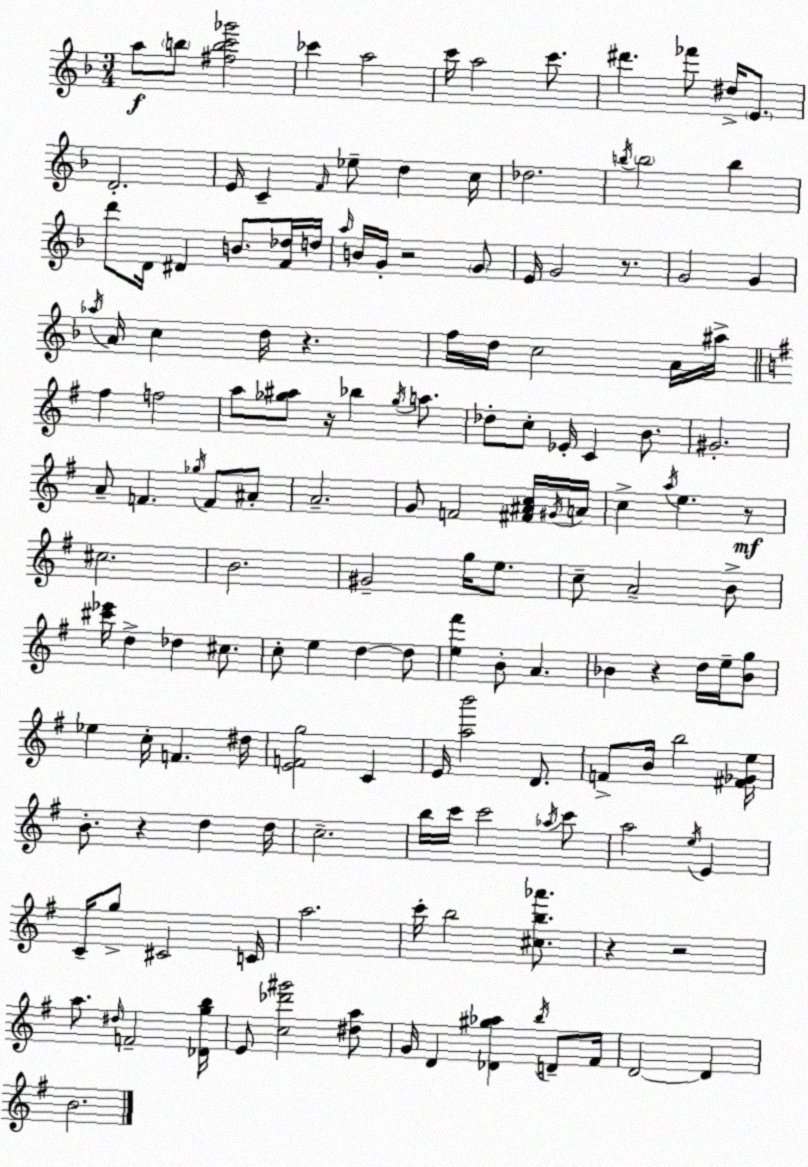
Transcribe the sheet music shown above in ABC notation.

X:1
T:
M:3/4
L:1/8
K:Dm
!f!a =b [^f=bc'_g']4 | _c'2 a4 | c'/2 a4 c'3/2 | ^d'3 _f' !accent!^d/2 E3/2 |
.D6 | E/2 !tenuto!C2 {F/2} !tenuto!_e d2 c/2 | _d6 | {/=b/2} =b4 =b2 |
d' D/2 ^D2 =B3/2 [F_d]/2 =d/2 | {a/2} =B/2 .G/2 z4 G | E/2 G4 z3/2 | G4 G2 |
{/_a/2} =A/2 c2 d/2 z3 | f/2 d/2 c4 A/2 !accent!^a/2 ||
K:Em
f2 =f4 | a [_g^a] z/2 _b2 {/_g/2} =a3/2 | ._d .c ._E/2 C2 B3/2 | .^G6 |
!tenuto!A =F3 {/_g/2} =F .^A | !tenuto!A6 | G =F4 [^F^Ac]/2 {/^G/2} =A/2 | !accent!c2 {/a/2} e3 !mf!z |
^c6 | B6 | !tenuto!^G4 =g/2 e3/2 | !tenuto!c !tenuto!A4 !accent!B |
[^c'_e']/2 !accent!d2 _d2 ^c3/2 | .c e2 d2- d | [ef']2 .B A3 | _B2 z2 d/2 !tenuto!e/2 [_Bg] |
_e2 .c/2 =F3 ^d/2 | [E=Fg]4 C2 | E/2 [ab']4 D3/2 | !accent!=F B/2 b4 [^F_Ge]/2 |
.B3/2 z2 d2 d/2 | !tenuto!c6 | b/2 c'/2 c'4 {/_a/2} c' | a4 {/e/2} E2 |
!tenuto!C/2 !accent!g ^C4 =C/2 | a6 | .c'/2 b4 [^cb_a']3/2 | z2 z4 |
a3/2 {^d/2} !tenuto!=F4 [_Dgb]/2 | E [c_d'^g']4 [^da] | G/2 D2 [_D^g_a]2 {/b/2} !tenuto!=D F/2 | D4- D2 |
B6 |]